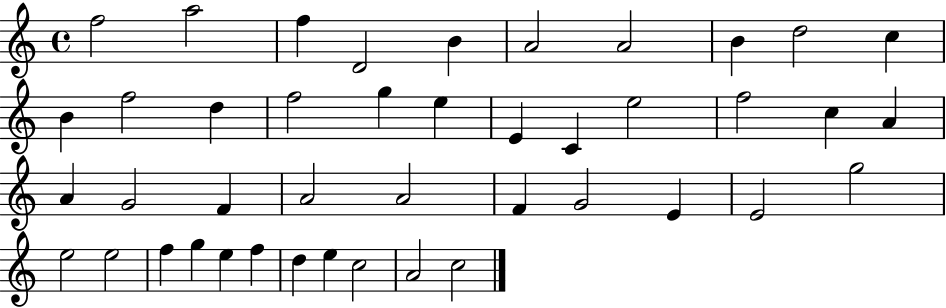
{
  \clef treble
  \time 4/4
  \defaultTimeSignature
  \key c \major
  f''2 a''2 | f''4 d'2 b'4 | a'2 a'2 | b'4 d''2 c''4 | \break b'4 f''2 d''4 | f''2 g''4 e''4 | e'4 c'4 e''2 | f''2 c''4 a'4 | \break a'4 g'2 f'4 | a'2 a'2 | f'4 g'2 e'4 | e'2 g''2 | \break e''2 e''2 | f''4 g''4 e''4 f''4 | d''4 e''4 c''2 | a'2 c''2 | \break \bar "|."
}